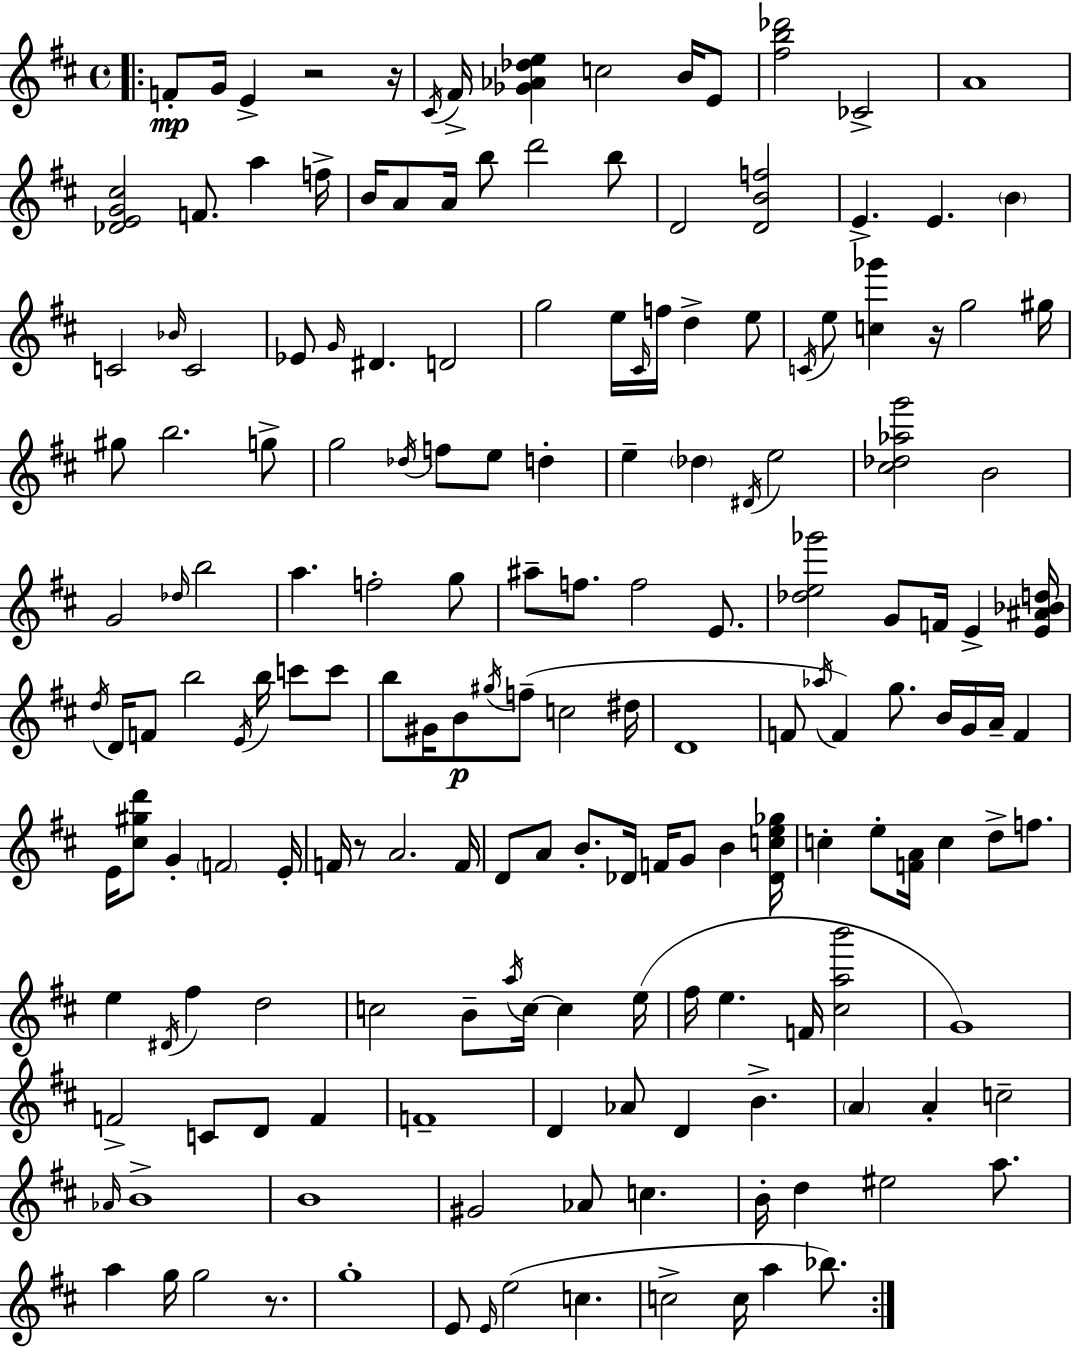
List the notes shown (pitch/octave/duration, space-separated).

F4/e G4/s E4/q R/h R/s {C#4/s} F#4/s [Gb4,Ab4,Db5,E5]/q C5/h B4/s E4/e [F#5,B5,Db6]/h Cb4/h A4/w [Db4,E4,G4,C#5]/h F4/e. A5/q F5/s B4/s A4/e A4/s B5/e D6/h B5/e D4/h [D4,B4,F5]/h E4/q. E4/q. B4/q C4/h {Bb4/s} C4/h Eb4/e {G4/s} D#4/q. D4/h G5/h E5/s {C#4/s} F5/s D5/q E5/e {C4/s} E5/e [C5,Gb6]/q R/s G5/h G#5/s G#5/e B5/h. G5/e G5/h {Db5/s} F5/e E5/e D5/q E5/q Db5/q {D#4/s} E5/h [C#5,Db5,Ab5,G6]/h B4/h G4/h {Db5/s} B5/h A5/q. F5/h G5/e A#5/e F5/e. F5/h E4/e. [Db5,E5,Gb6]/h G4/e F4/s E4/q [E4,A#4,Bb4,D5]/s {D5/s} D4/s F4/e B5/h {E4/s} B5/s C6/e C6/e B5/e G#4/s B4/e {G#5/s} F5/e C5/h D#5/s D4/w F4/e {Ab5/s} F4/q G5/e. B4/s G4/s A4/s F4/q E4/s [C#5,G#5,D6]/e G4/q F4/h E4/s F4/s R/e A4/h. F4/s D4/e A4/e B4/e. Db4/s F4/s G4/e B4/q [Db4,C5,E5,Gb5]/s C5/q E5/e [F4,A4]/s C5/q D5/e F5/e. E5/q {D#4/s} F#5/q D5/h C5/h B4/e {A5/s} C5/s C5/q E5/s F#5/s E5/q. F4/s [C#5,A5,B6]/h G4/w F4/h C4/e D4/e F4/q F4/w D4/q Ab4/e D4/q B4/q. A4/q A4/q C5/h {Ab4/s} B4/w B4/w G#4/h Ab4/e C5/q. B4/s D5/q E#5/h A5/e. A5/q G5/s G5/h R/e. G5/w E4/e {E4/s} E5/h C5/q. C5/h C5/s A5/q Bb5/e.